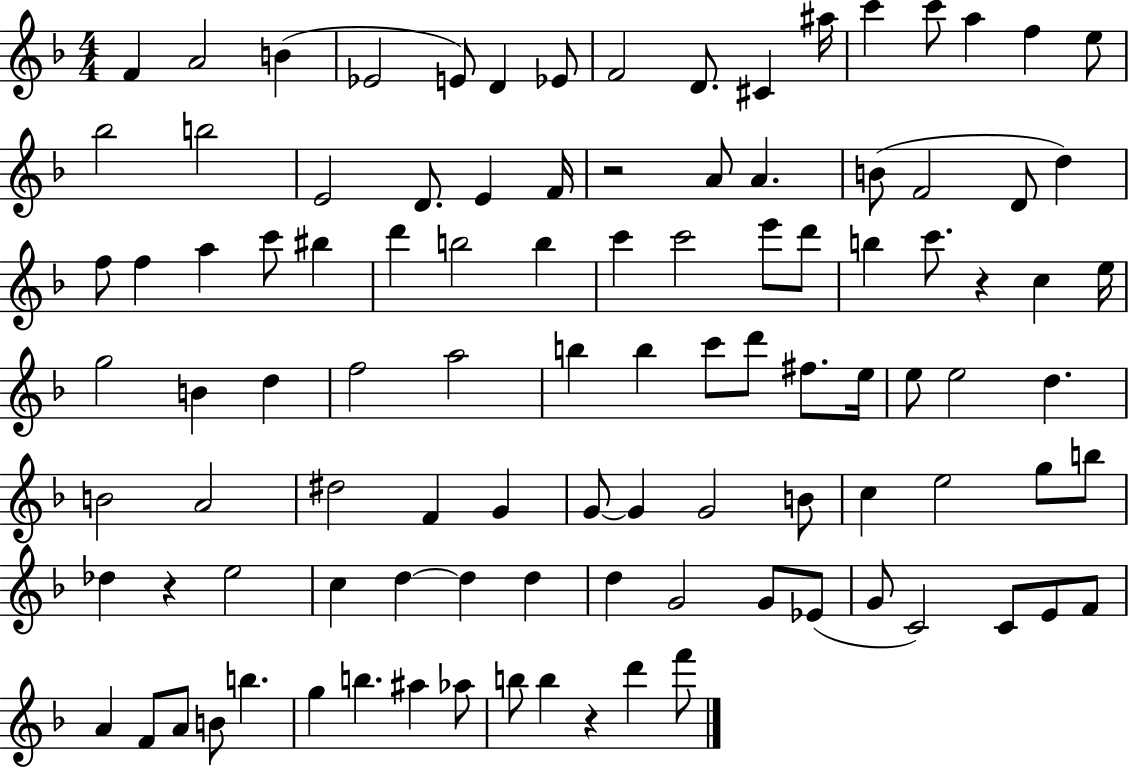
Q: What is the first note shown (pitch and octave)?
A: F4